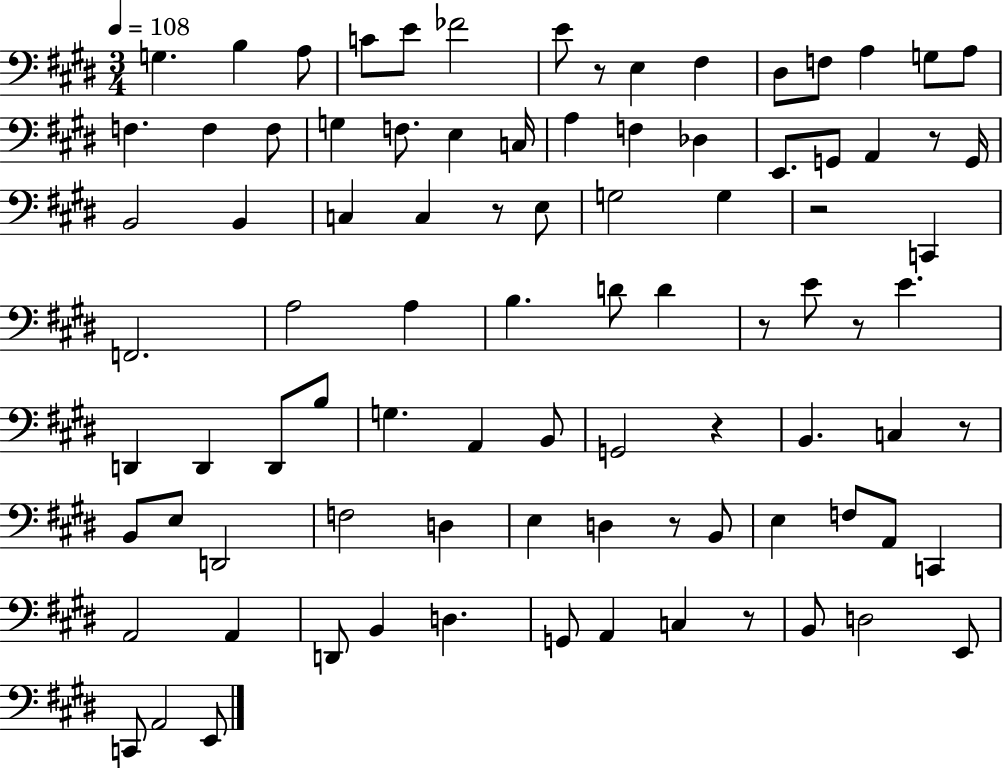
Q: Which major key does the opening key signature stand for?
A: E major